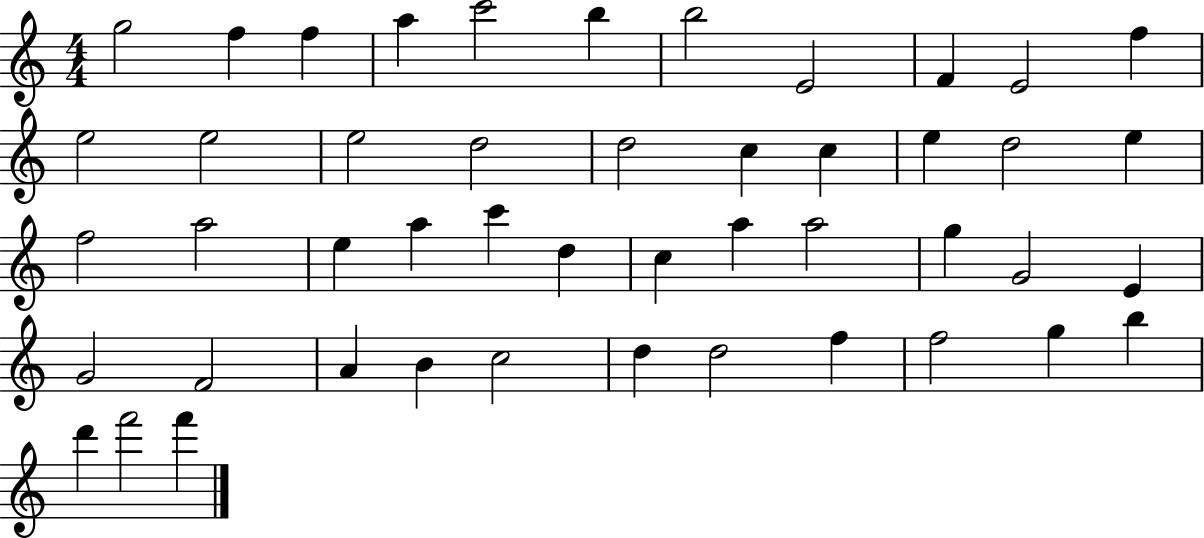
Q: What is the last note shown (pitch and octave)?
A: F6